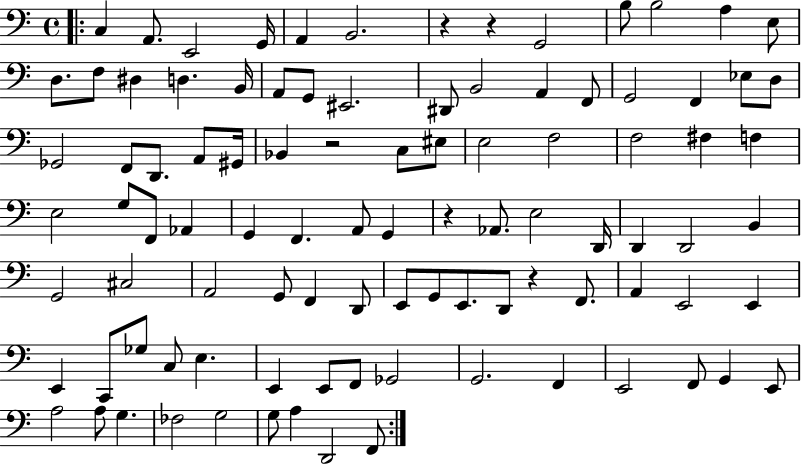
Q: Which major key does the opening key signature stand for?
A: C major